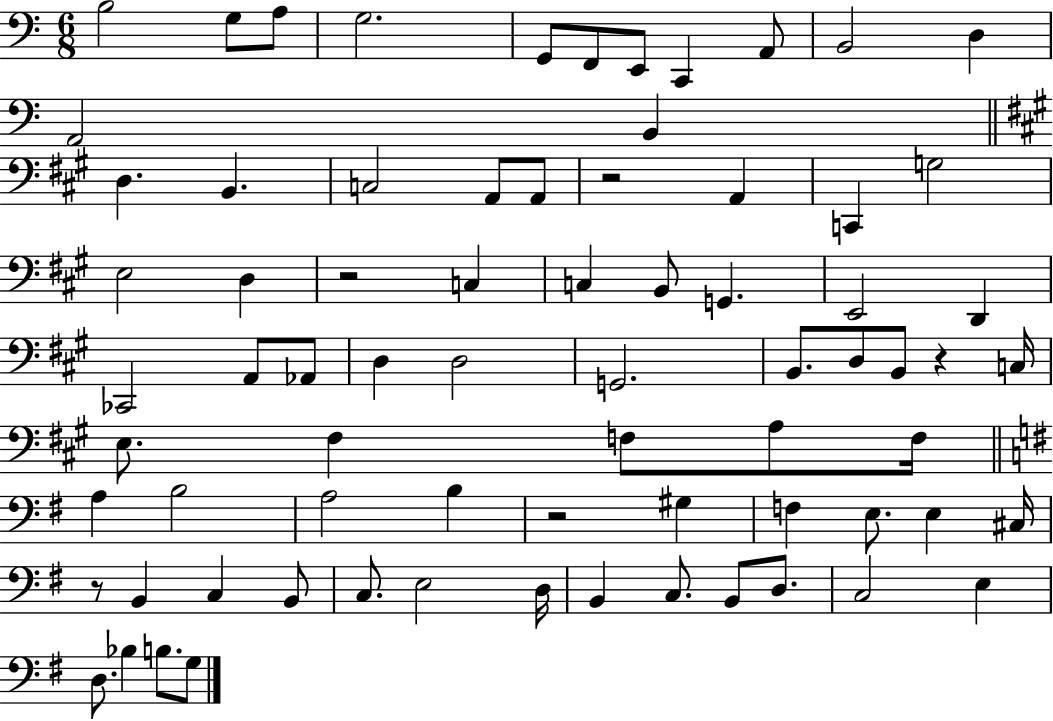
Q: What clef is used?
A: bass